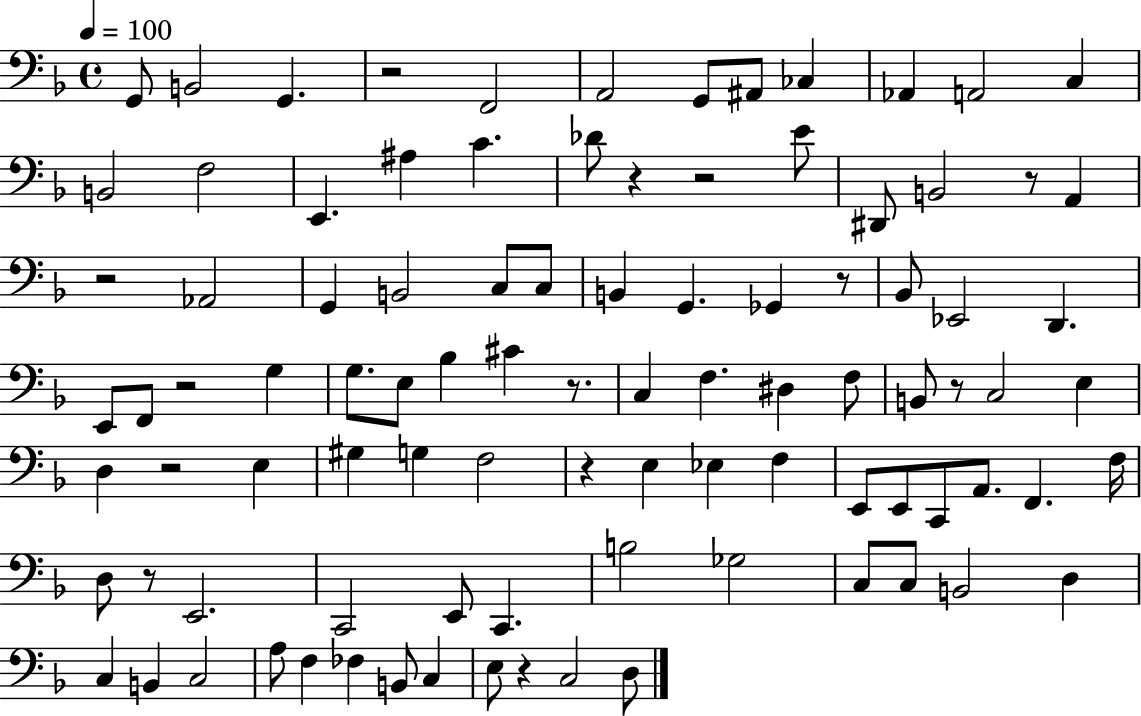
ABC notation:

X:1
T:
M:C
L:1/8
Q:1/4=100
K:F clef=bass
G,, =B,,4 G,,3 | z4 F,,4 | A,,4 G,, ^A,, _C,2 | _A,,2 =A,,4 C,2 |
=B,,4 F,4 | E,,3 ^A,2 C3 | _D z2 z4 E | ^D,, =B,,4 z A,,2 |
z4 _A,,4 | G,,2 =B,,4 C, C, | =B,,2 G,,3 _G,,2 z | B,, _E,,4 D,,3 |
E,, F,, z4 G,2 | G,3/2 E, B,2 ^C2 z3/2 | C,2 F,3 ^D,2 F, | =B,, z C,4 E,2 |
D,2 z4 E,2 | ^G,2 =G,2 F,4 | z2 E,2 _E,2 F,2 | E,, E,, C,, A,,3/2 F,,3 F,/2 |
D, z E,,6 | C,,4 E,, C,,3 | =B,4 _G,4 | C, C, =B,,4 D,2 |
C,2 =B,,2 C,4 | A, F,2 _F,2 =B,, C,2 | E, z2 C,4 D, |]